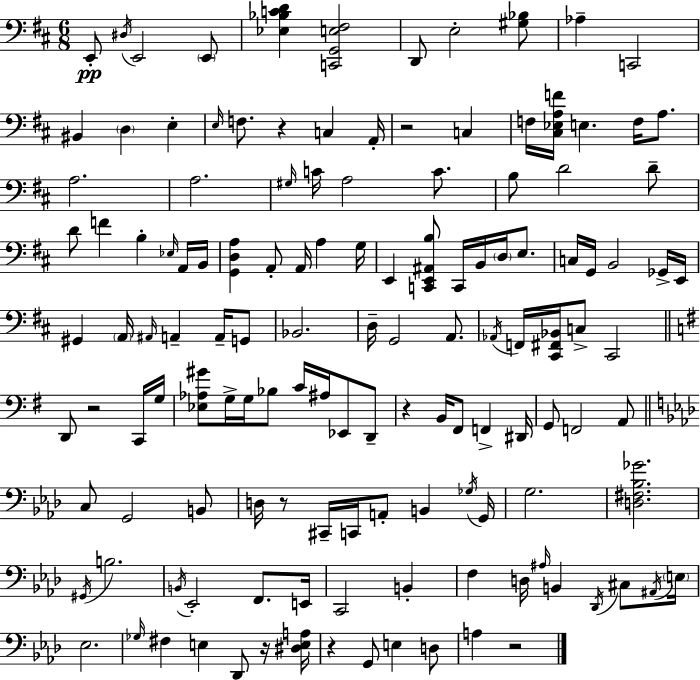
{
  \clef bass
  \numericTimeSignature
  \time 6/8
  \key d \major
  e,8-.\pp \acciaccatura { dis16 } e,2 \parenthesize e,8 | <ees bes c' d'>4 <c, g, e fis>2 | d,8 e2-. <gis bes>8 | aes4-- c,2 | \break bis,4 \parenthesize d4 e4-. | \grace { e16 } f8. r4 c4 a,16-. | r2 c4 | f16 <cis ees a f'>16 e4. f16 a8. | \break a2. | a2. | \grace { gis16 } c'16 a2 c'8. | b8 d'2 d'8-- | \break d'8 f'4 b4-. \grace { ees16 } a,16 b,16 | <g, d a>4 a,8-. a,16 a4 g16 | e,4 <c, e, ais, b>8 c,16 b,16 \parenthesize d16 e8. | c16 g,16 b,2 ges,16-> e,16 | \break gis,4 \parenthesize a,16 \grace { ais,16 } a,4-- a,16-- g,8 | bes,2. | d16-- g,2 a,8. | \acciaccatura { aes,16 } f,16 <cis, fis, bes,>16 c8-> cis,2 | \break \bar "||" \break \key g \major d,8 r2 c,16 g16 | <ees aes gis'>8 g16-> g16 bes8 c'16 ais16 ees,8 d,8-- | r4 b,16 fis,8 f,4-> dis,16 | g,8 f,2 a,8 | \break \bar "||" \break \key f \minor c8 g,2 b,8 | d16 r8 cis,16-- c,16 a,8-. b,4 \acciaccatura { ges16 } g,16 | g2. | <d fis bes ges'>2. | \break \acciaccatura { gis,16 } b2. | \acciaccatura { b,16 } ees,2-. f,8. e,16 | c,2 b,4-. | f4 d16 \grace { ais16 } b,4 \acciaccatura { des,16 } cis8 \acciaccatura { ais,16 } \parenthesize e16 | \break ees2. | \grace { ges16 } fis4 e4 des,8 r16 <dis e a>16 | r4 g,8 e4 d8 | a4 r2 | \break \bar "|."
}